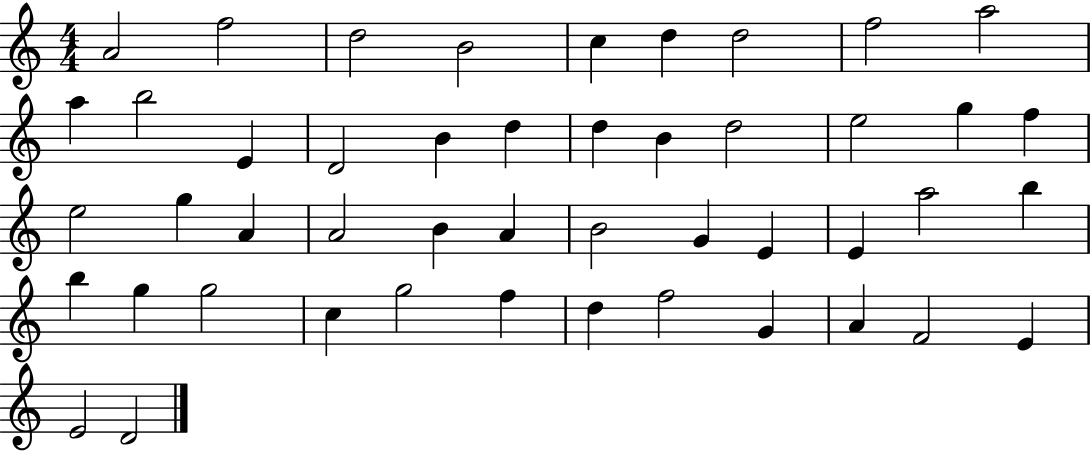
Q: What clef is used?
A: treble